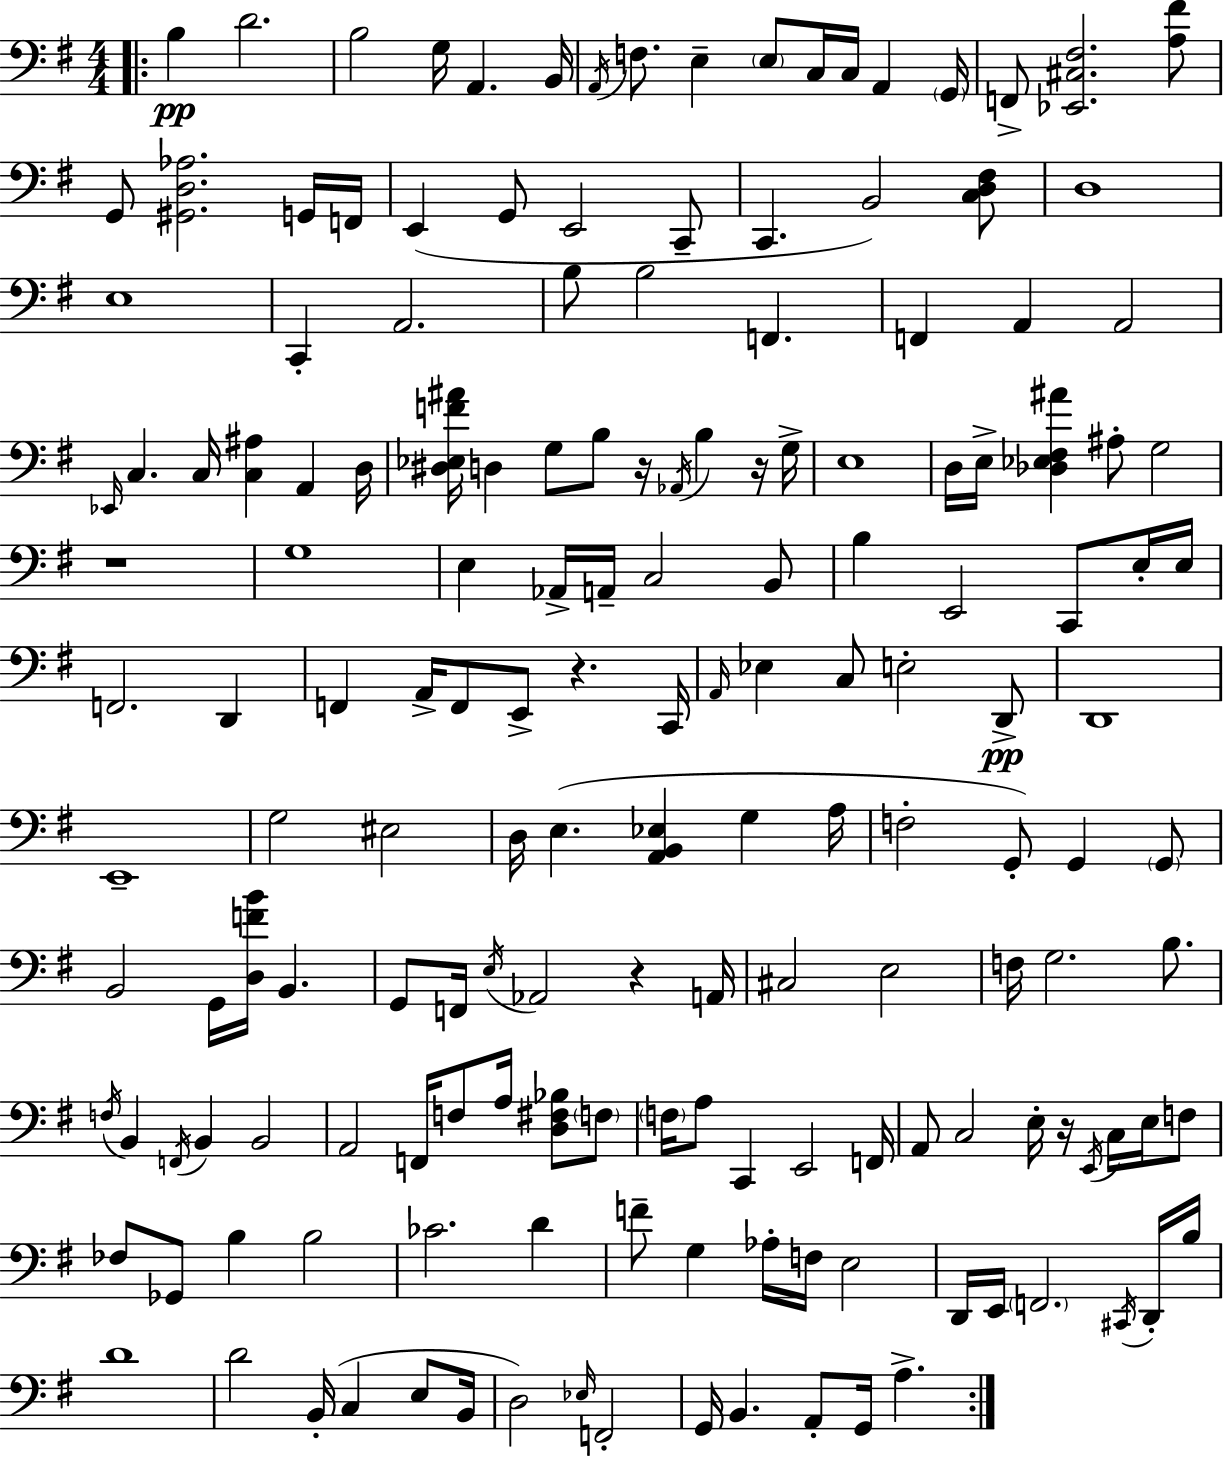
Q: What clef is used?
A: bass